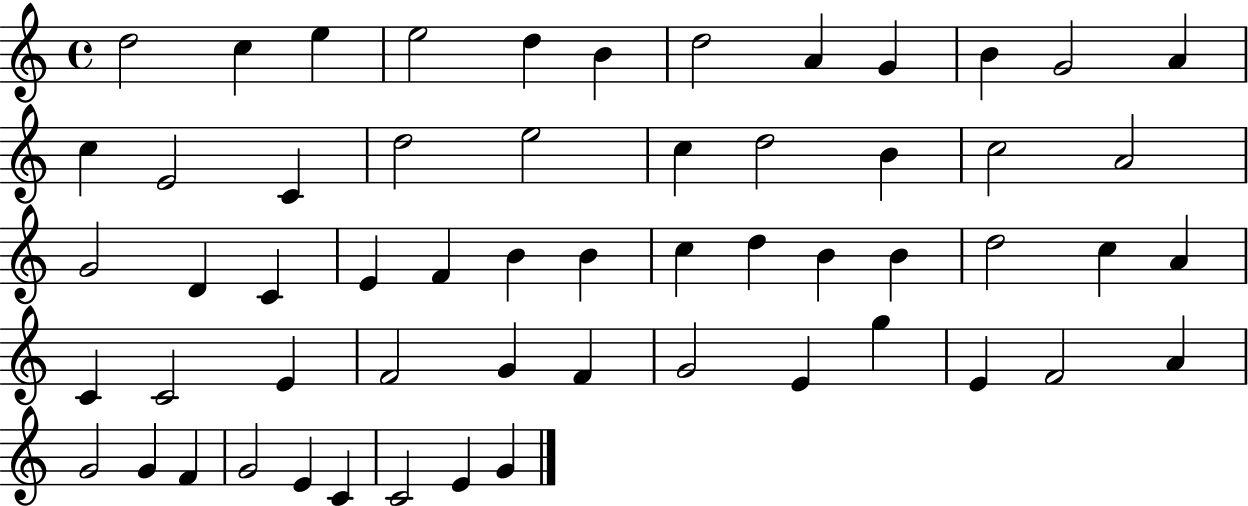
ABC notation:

X:1
T:
M:C
L:1/8
K:C
d4 c2 e2 | e4 d2 B2 | d4 A2 G2 | B2 G4 A2 |
c2 E4 C2 | d4 e4 | c2 d4 B2 | c4 A4 |
G4 D2 C2 | E2 F2 B2 B2 | c2 d2 B2 B2 | d4 c2 A2 |
C2 C4 E2 | F4 G2 F2 | G4 E2 g2 | E2 F4 A2 |
G4 G2 F2 | G4 E2 C2 | C4 E2 G2 |]